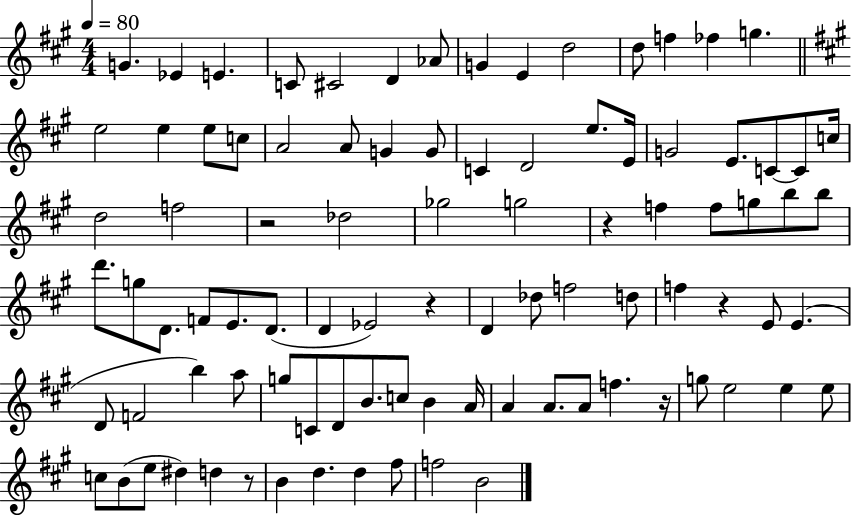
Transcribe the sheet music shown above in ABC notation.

X:1
T:
M:4/4
L:1/8
Q:1/4=80
K:A
=G3 _E2 =E3 | =C ^C4 D2 _A | =G2 E2 d4 | d =f2 _f2 =g3 ||
K:A
e4 e2 e =c | A4 A =G2 =G | =C2 D4 e3/2 E/2 | =G4 E3/2 =C- =C =c/2 |
d4 =f4 | z4 _d4 | _g4 =g4 | z2 =f2 =f =g b b |
d'3/2 =g D3/2 =F E3/2 (D3/2 | D2 _E4) z2 | D2 _d =f4 =d | =f2 z2 E (E3 |
D =F4 b2) a | =g =C D B3/2 =c B2 A/2 | A2 A3/2 A =f3 z/2 | =g e4 e2 e |
=c (B e ^d2) =d2 z | B2 d3 d2 f | =f4 B4 |]